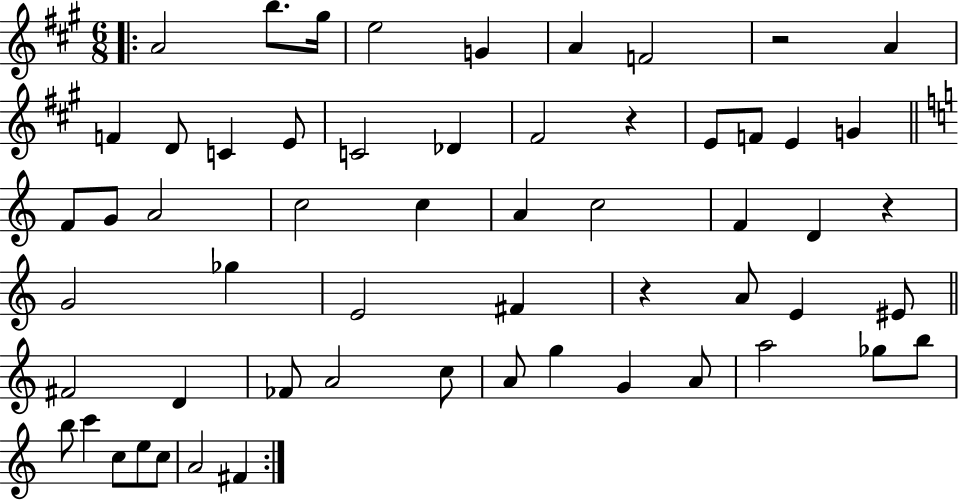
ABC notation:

X:1
T:
M:6/8
L:1/8
K:A
|: A4 b3/2 g/2 | e4 =G2 | A2 =F4 | z4 A2 |
=F2 D =C2 E | =C4 _D2 | F4 z2 | E =F E2 =G2 ||
K:C
F G A4 | c4 c2 | A2 c4 | F2 D2 z2 |
G4 _g2 | E4 ^F2 | z2 A E2 ^E ||
K:Am
^F4 D2 | _F A4 c | A g2 G2 A | a4 _g b |
b c'2 c e c | A4 ^F2 :|